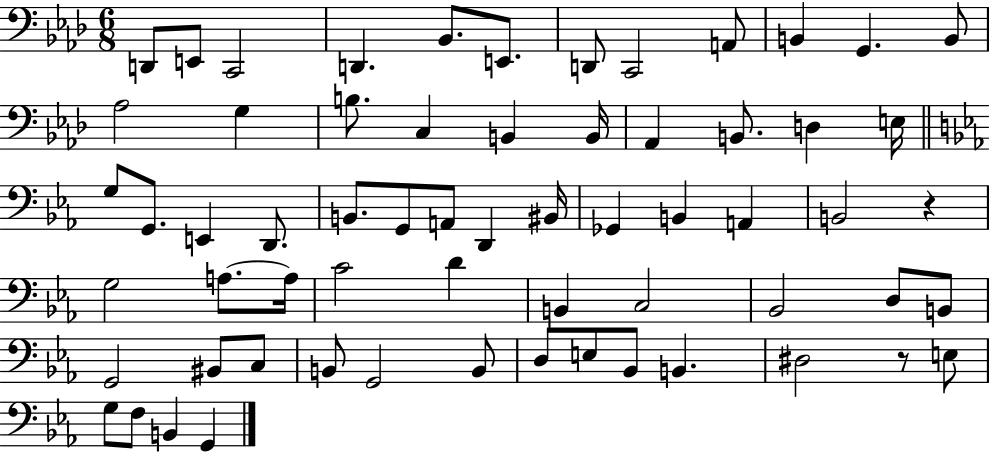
X:1
T:
M:6/8
L:1/8
K:Ab clef=bass
=D,, =E,, C,,4 | =D,,3 B,,3/2 =E,,3/2 | =D,, C,,4 =A,, | =B,,2 G,,3 =B,, |
A,4 G,2 | =B,3/2 C,2 =B,,2 =B,,/2 | A,,2 =B,,3/2 =D,2 =E,/2 ||
K:Eb clef=bass
G, G,,3/2 =E,,2 D,,3/2 | =B,,3/2 G,, =A,, D,,2 ^B,,/2 | _G,,2 =B,,2 =A,,2 | =B,,4 z2 |
G,4 =A,3/2- =A,/2 | C4 D2 | =B,,2 C,4 | B,,4 D, =B,, |
G,,4 ^B,, C, | =B,, G,,4 =B,, | D, =E, B,, =B,,3 | ^D,4 z =E, |
G, F, =B,,2 G,,2 |]